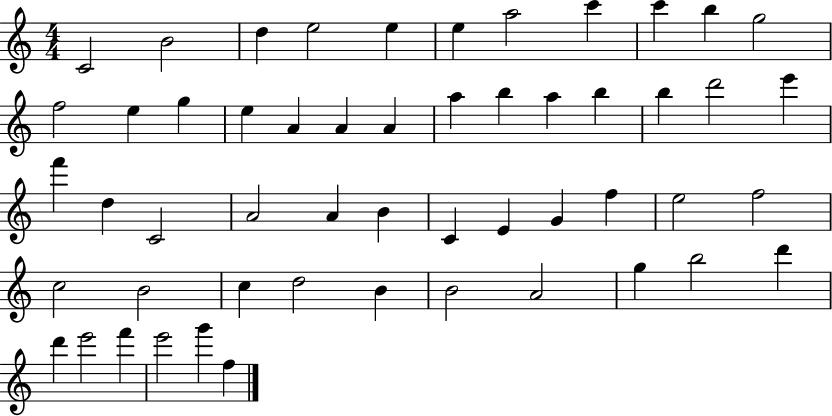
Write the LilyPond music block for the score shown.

{
  \clef treble
  \numericTimeSignature
  \time 4/4
  \key c \major
  c'2 b'2 | d''4 e''2 e''4 | e''4 a''2 c'''4 | c'''4 b''4 g''2 | \break f''2 e''4 g''4 | e''4 a'4 a'4 a'4 | a''4 b''4 a''4 b''4 | b''4 d'''2 e'''4 | \break f'''4 d''4 c'2 | a'2 a'4 b'4 | c'4 e'4 g'4 f''4 | e''2 f''2 | \break c''2 b'2 | c''4 d''2 b'4 | b'2 a'2 | g''4 b''2 d'''4 | \break d'''4 e'''2 f'''4 | e'''2 g'''4 f''4 | \bar "|."
}